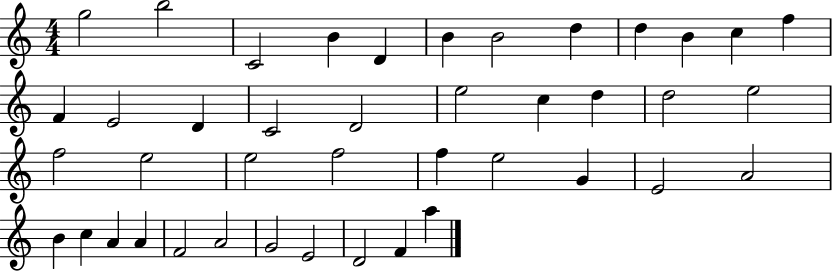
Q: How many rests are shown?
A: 0